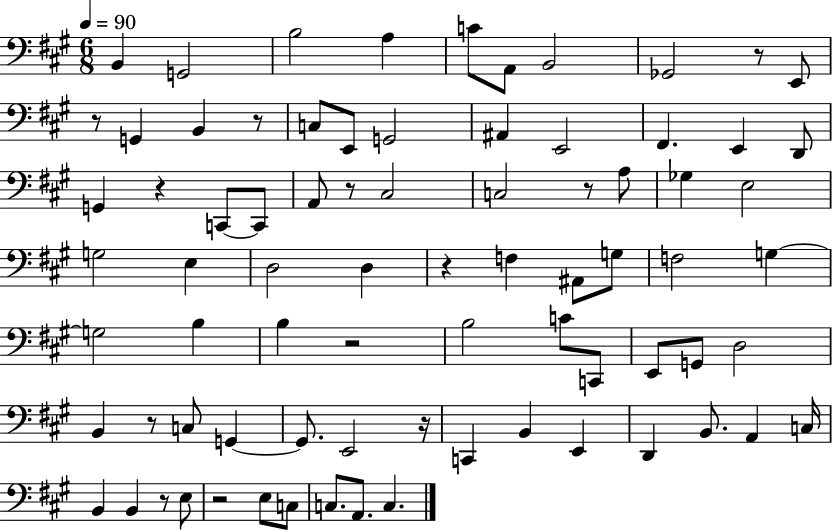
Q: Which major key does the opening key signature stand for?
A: A major